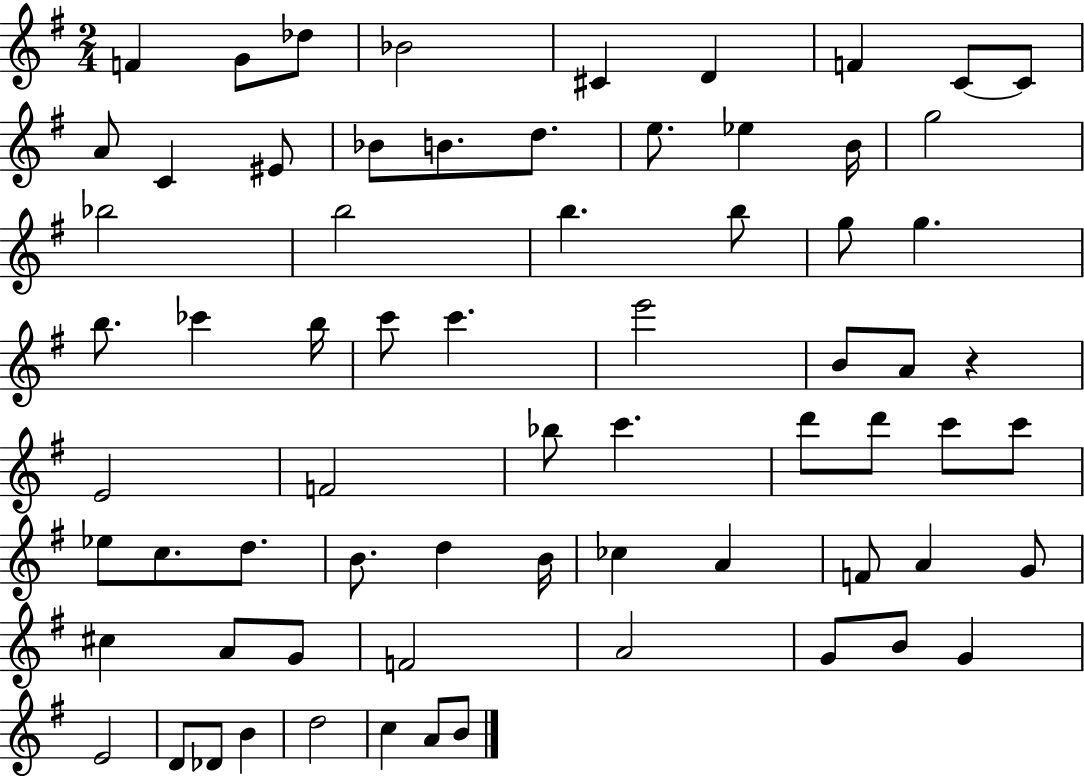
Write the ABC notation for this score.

X:1
T:
M:2/4
L:1/8
K:G
=F2 G _d | _B4 | ^C2 D2 | =F2 C- C |
A C2 ^E | _B =B3/2 d3/2 | e3/2 _e2 B/2 | g4 |
_b4 | b4 | b3 b | g g3 |
b3/2 _c'2 b/2 | c' c'3 | e'4 | B A z2 |
E4 | =F4 | _b c'3 | d' d' c' c' |
_e c3/2 d3/2 | B3/2 d2 B/2 | _c2 A2 | =F A2 G |
^c2 A G | =F4 | A4 | G B G2 |
E4 | D _D B2 | d4 | c2 A B |]